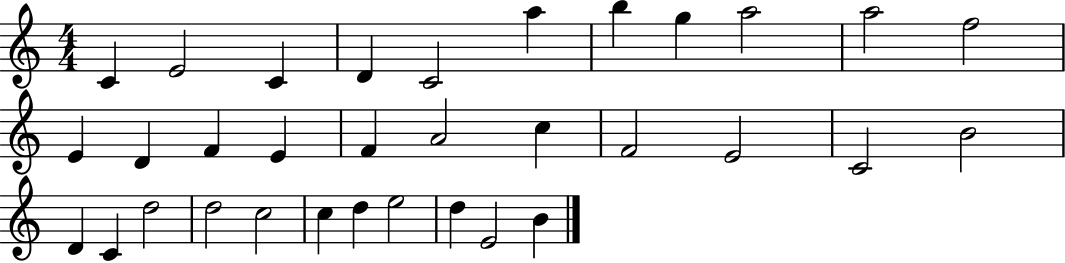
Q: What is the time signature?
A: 4/4